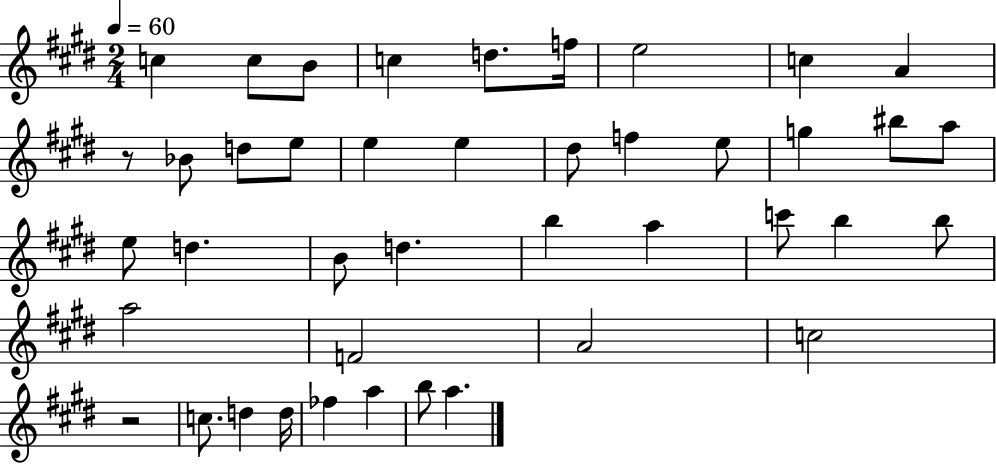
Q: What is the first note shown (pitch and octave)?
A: C5